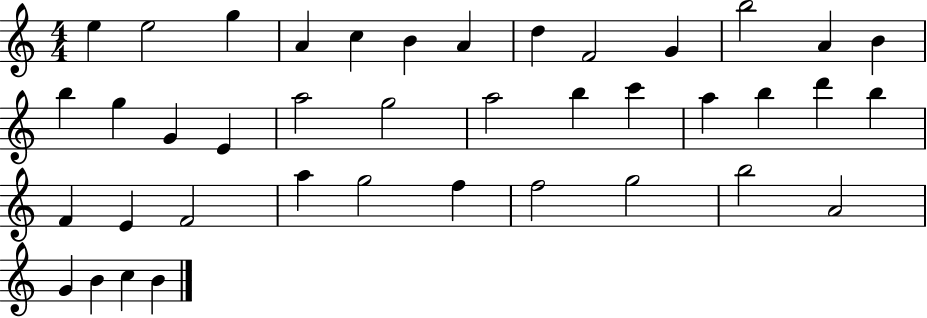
{
  \clef treble
  \numericTimeSignature
  \time 4/4
  \key c \major
  e''4 e''2 g''4 | a'4 c''4 b'4 a'4 | d''4 f'2 g'4 | b''2 a'4 b'4 | \break b''4 g''4 g'4 e'4 | a''2 g''2 | a''2 b''4 c'''4 | a''4 b''4 d'''4 b''4 | \break f'4 e'4 f'2 | a''4 g''2 f''4 | f''2 g''2 | b''2 a'2 | \break g'4 b'4 c''4 b'4 | \bar "|."
}